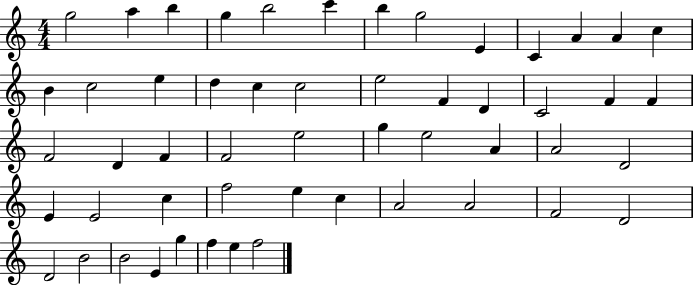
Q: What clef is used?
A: treble